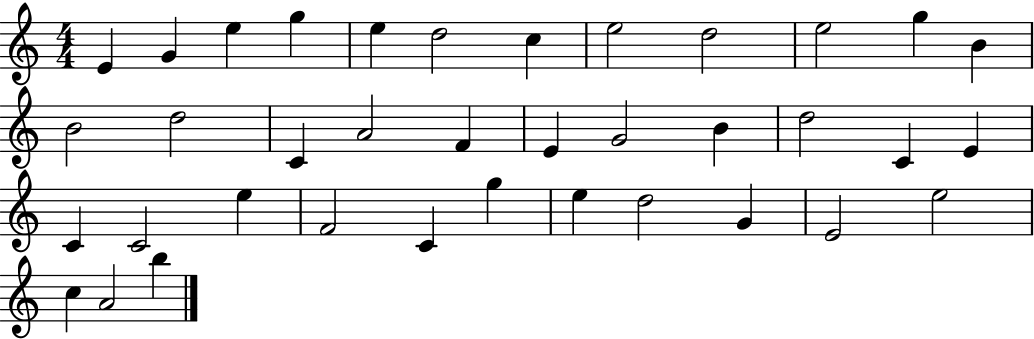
E4/q G4/q E5/q G5/q E5/q D5/h C5/q E5/h D5/h E5/h G5/q B4/q B4/h D5/h C4/q A4/h F4/q E4/q G4/h B4/q D5/h C4/q E4/q C4/q C4/h E5/q F4/h C4/q G5/q E5/q D5/h G4/q E4/h E5/h C5/q A4/h B5/q